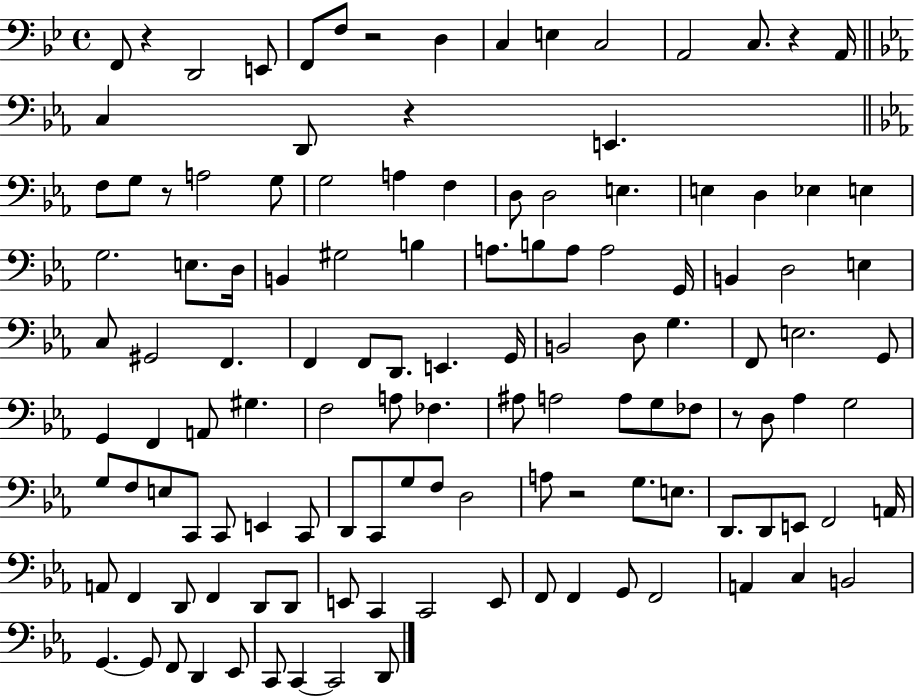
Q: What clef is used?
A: bass